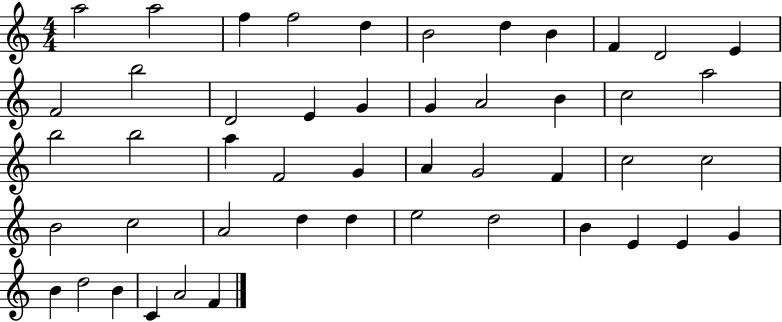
{
  \clef treble
  \numericTimeSignature
  \time 4/4
  \key c \major
  a''2 a''2 | f''4 f''2 d''4 | b'2 d''4 b'4 | f'4 d'2 e'4 | \break f'2 b''2 | d'2 e'4 g'4 | g'4 a'2 b'4 | c''2 a''2 | \break b''2 b''2 | a''4 f'2 g'4 | a'4 g'2 f'4 | c''2 c''2 | \break b'2 c''2 | a'2 d''4 d''4 | e''2 d''2 | b'4 e'4 e'4 g'4 | \break b'4 d''2 b'4 | c'4 a'2 f'4 | \bar "|."
}